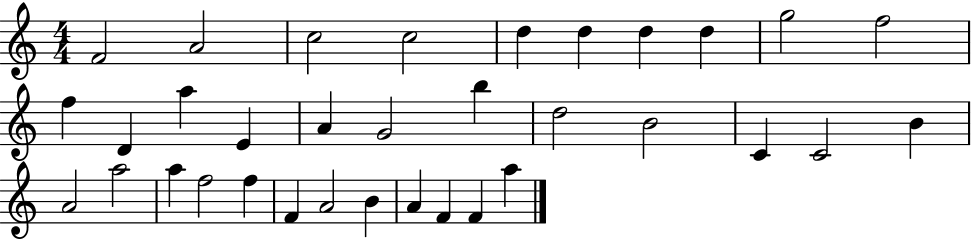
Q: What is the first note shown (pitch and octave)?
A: F4